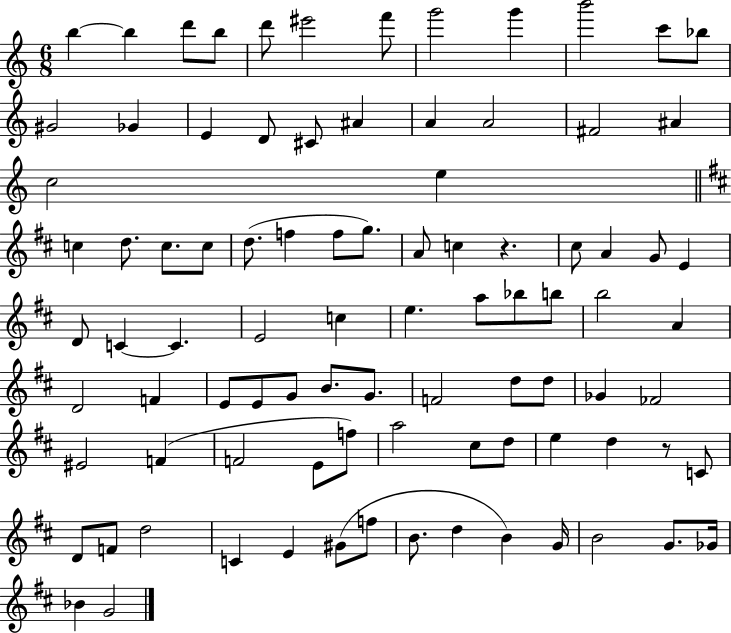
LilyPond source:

{
  \clef treble
  \numericTimeSignature
  \time 6/8
  \key c \major
  b''4~ b''4 d'''8 b''8 | d'''8 eis'''2 f'''8 | g'''2 g'''4 | b'''2 c'''8 bes''8 | \break gis'2 ges'4 | e'4 d'8 cis'8 ais'4 | a'4 a'2 | fis'2 ais'4 | \break c''2 e''4 | \bar "||" \break \key b \minor c''4 d''8. c''8. c''8 | d''8.( f''4 f''8 g''8.) | a'8 c''4 r4. | cis''8 a'4 g'8 e'4 | \break d'8 c'4~ c'4. | e'2 c''4 | e''4. a''8 bes''8 b''8 | b''2 a'4 | \break d'2 f'4 | e'8 e'8 g'8 b'8. g'8. | f'2 d''8 d''8 | ges'4 fes'2 | \break eis'2 f'4( | f'2 e'8 f''8) | a''2 cis''8 d''8 | e''4 d''4 r8 c'8 | \break d'8 f'8 d''2 | c'4 e'4 gis'8( f''8 | b'8. d''4 b'4) g'16 | b'2 g'8. ges'16 | \break bes'4 g'2 | \bar "|."
}